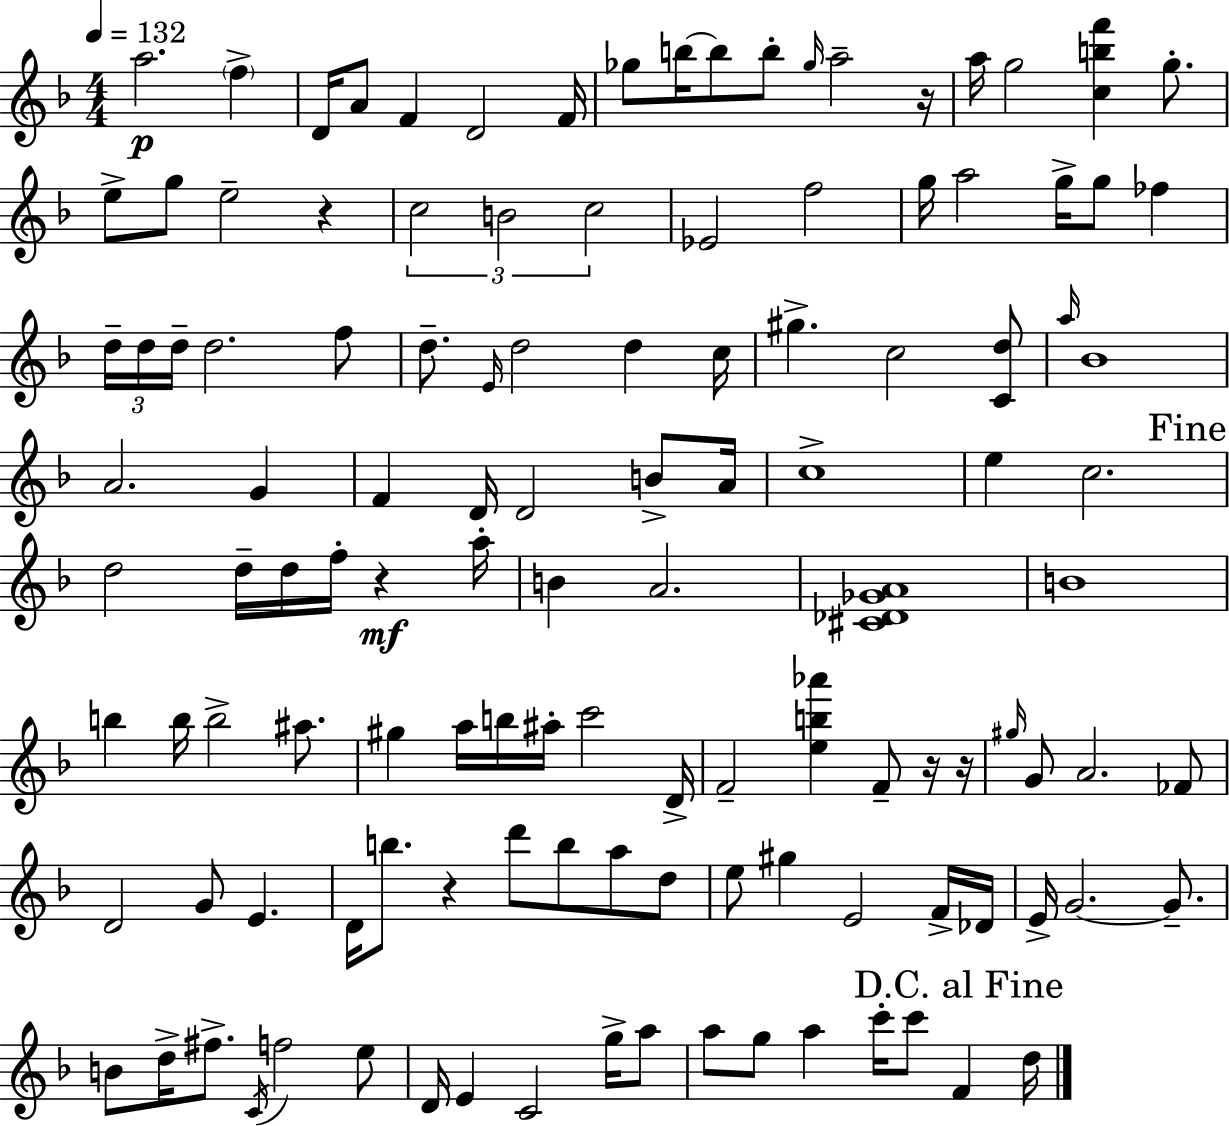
{
  \clef treble
  \numericTimeSignature
  \time 4/4
  \key f \major
  \tempo 4 = 132
  a''2.\p \parenthesize f''4-> | d'16 a'8 f'4 d'2 f'16 | ges''8 b''16~ b''8 b''8-. \grace { ges''16 } a''2-- r16 | a''16 g''2 <c'' b'' f'''>4 g''8.-. | \break e''8-> g''8 e''2-- r4 | \tuplet 3/2 { c''2 b'2 c''2 } | ees'2 f''2 | g''16 a''2 g''16-> g''8 fes''4 | \break \tuplet 3/2 { d''16-- d''16 d''16-- } d''2. f''8 | d''8.-- \grace { e'16 } d''2 d''4 c''16 | gis''4.-> c''2 <c' d''>8 | \grace { a''16 } bes'1 | \break a'2. g'4 | f'4 d'16 d'2 b'8-> a'16 | c''1-> | e''4 c''2. | \break \once \override Score.RehearsalMark.break-visibility = #begin-of-line-invisible \once \override Score.RehearsalMark.self-alignment-X = #RIGHT \mark "Fine" d''2 d''16-- d''16 f''16-. r4\mf a''16-. | b'4 a'2. | <cis' des' ges' a'>1 | b'1 | \break b''4 b''16 b''2-> ais''8. | gis''4 a''16 b''16 ais''16-. c'''2 d'16-> | f'2-- <e'' b'' aes'''>4 f'8-- r16 r16 | \grace { gis''16 } g'8 a'2. fes'8 | \break d'2 g'8 e'4. | d'16 b''8. r4 d'''8 b''8 a''8 d''8 | e''8 gis''4 e'2 f'16-> des'16 | e'16-> g'2.~ g'8.-- | \break b'8 d''16-> fis''8.-> \acciaccatura { c'16 } f''2 e''8 | d'16 e'4 c'2 g''16-> a''8 | a''8 g''8 a''4 c'''16-. c'''8 f'4 d''16 | \once \override Score.RehearsalMark.break-visibility = #begin-of-line-invisible \once \override Score.RehearsalMark.self-alignment-X = #RIGHT \mark "D.C. al Fine" \bar "|."
}